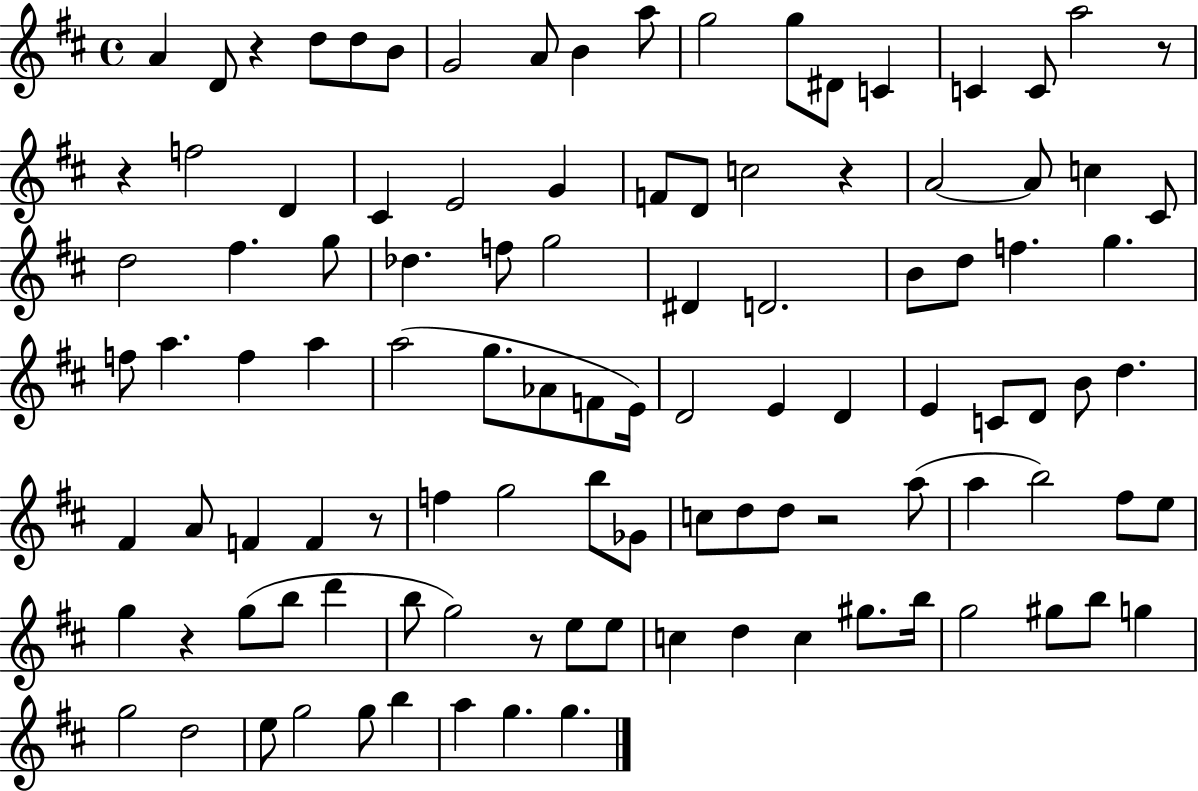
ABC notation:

X:1
T:
M:C
L:1/8
K:D
A2 D z2 d d B | G4 A B2 a | g4 g ^D =C2 | =C2 =C a4 z |
z2 =f4 D2 | C2 E4 G2 | =F D =c4 z2 | A4- A =c2 ^C |
d4 f3 g | _d3 =f g4 | ^D2 =D6 | B d =f3 g3 |
=f a3 =f2 a2 | (a4 g3/2 _A =F E/2) | D4 E2 D2 | E2 =C D B d3 |
F2 A =F2 =F2 z | =f2 g4 b _G | =c d d z4 (a | a2 b4) f e |
g2 z2 (g b d'2 | b g4) z e e | =c2 d2 =c2 ^g3/2 b/2 | g4 ^g b =g2 |
g4 d4 | e g4 g b2 | a2 g3 g3 |]